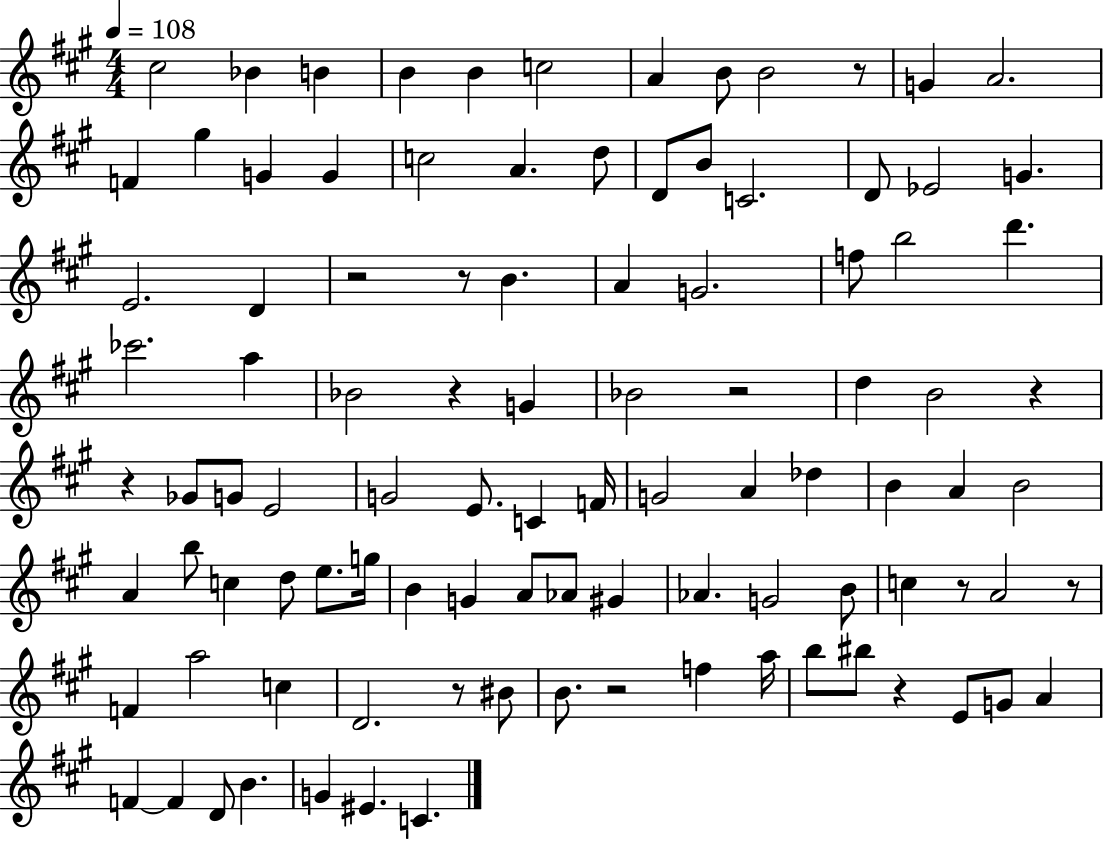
{
  \clef treble
  \numericTimeSignature
  \time 4/4
  \key a \major
  \tempo 4 = 108
  cis''2 bes'4 b'4 | b'4 b'4 c''2 | a'4 b'8 b'2 r8 | g'4 a'2. | \break f'4 gis''4 g'4 g'4 | c''2 a'4. d''8 | d'8 b'8 c'2. | d'8 ees'2 g'4. | \break e'2. d'4 | r2 r8 b'4. | a'4 g'2. | f''8 b''2 d'''4. | \break ces'''2. a''4 | bes'2 r4 g'4 | bes'2 r2 | d''4 b'2 r4 | \break r4 ges'8 g'8 e'2 | g'2 e'8. c'4 f'16 | g'2 a'4 des''4 | b'4 a'4 b'2 | \break a'4 b''8 c''4 d''8 e''8. g''16 | b'4 g'4 a'8 aes'8 gis'4 | aes'4. g'2 b'8 | c''4 r8 a'2 r8 | \break f'4 a''2 c''4 | d'2. r8 bis'8 | b'8. r2 f''4 a''16 | b''8 bis''8 r4 e'8 g'8 a'4 | \break f'4~ f'4 d'8 b'4. | g'4 eis'4. c'4. | \bar "|."
}